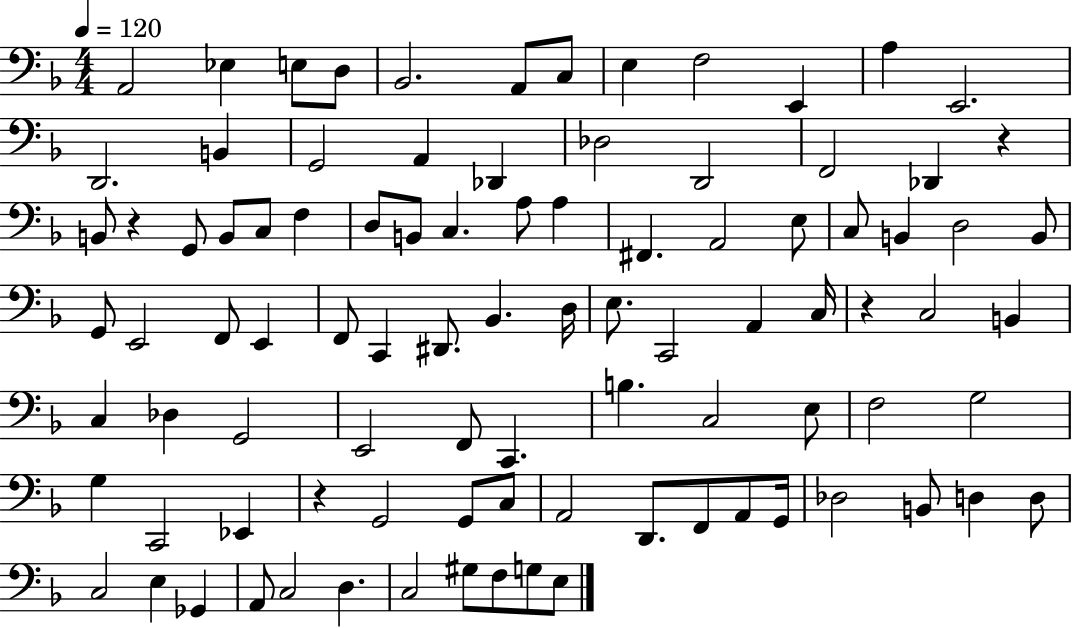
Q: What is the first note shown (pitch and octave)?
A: A2